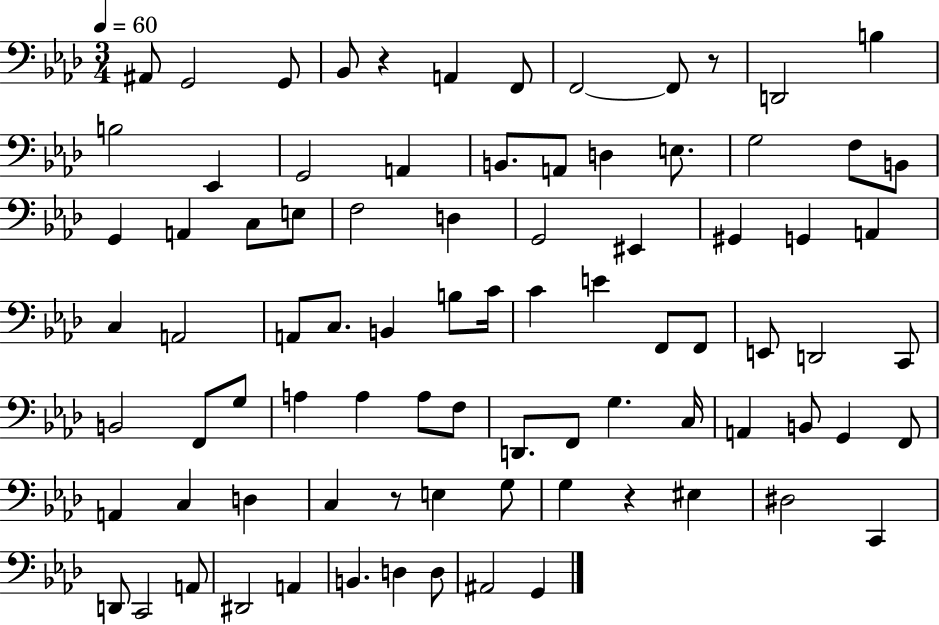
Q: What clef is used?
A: bass